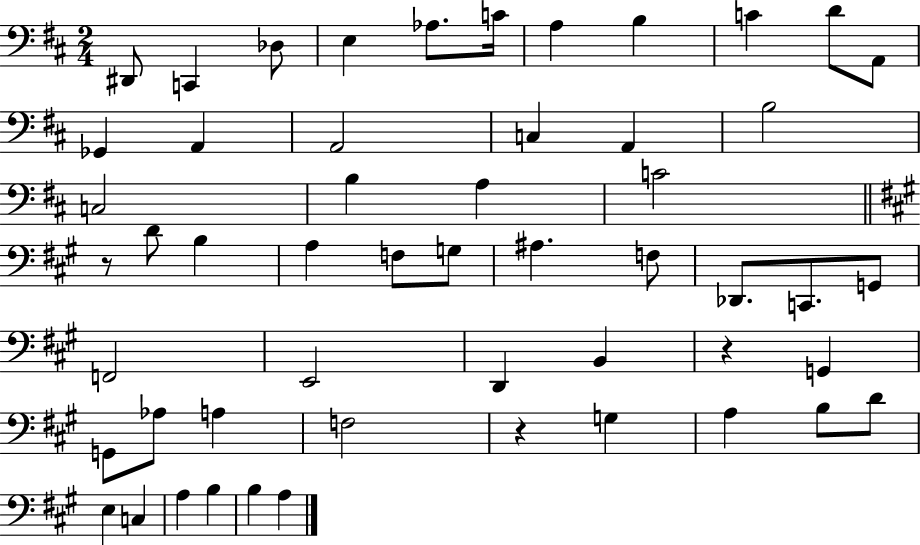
D#2/e C2/q Db3/e E3/q Ab3/e. C4/s A3/q B3/q C4/q D4/e A2/e Gb2/q A2/q A2/h C3/q A2/q B3/h C3/h B3/q A3/q C4/h R/e D4/e B3/q A3/q F3/e G3/e A#3/q. F3/e Db2/e. C2/e. G2/e F2/h E2/h D2/q B2/q R/q G2/q G2/e Ab3/e A3/q F3/h R/q G3/q A3/q B3/e D4/e E3/q C3/q A3/q B3/q B3/q A3/q